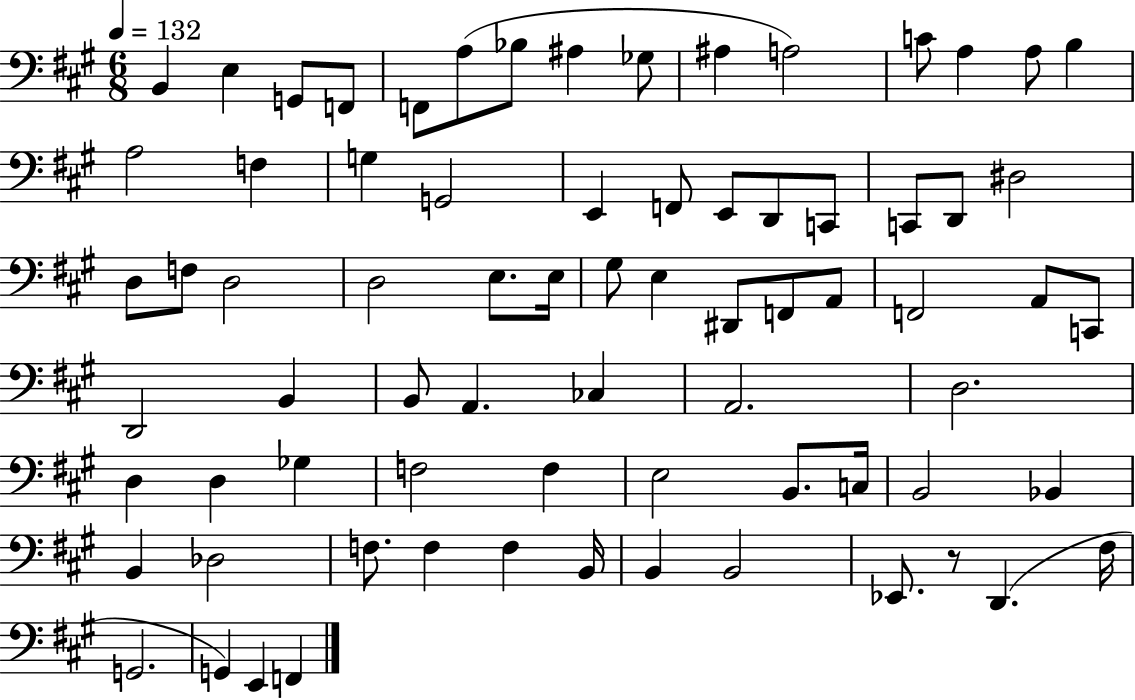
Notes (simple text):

B2/q E3/q G2/e F2/e F2/e A3/e Bb3/e A#3/q Gb3/e A#3/q A3/h C4/e A3/q A3/e B3/q A3/h F3/q G3/q G2/h E2/q F2/e E2/e D2/e C2/e C2/e D2/e D#3/h D3/e F3/e D3/h D3/h E3/e. E3/s G#3/e E3/q D#2/e F2/e A2/e F2/h A2/e C2/e D2/h B2/q B2/e A2/q. Cb3/q A2/h. D3/h. D3/q D3/q Gb3/q F3/h F3/q E3/h B2/e. C3/s B2/h Bb2/q B2/q Db3/h F3/e. F3/q F3/q B2/s B2/q B2/h Eb2/e. R/e D2/q. F#3/s G2/h. G2/q E2/q F2/q